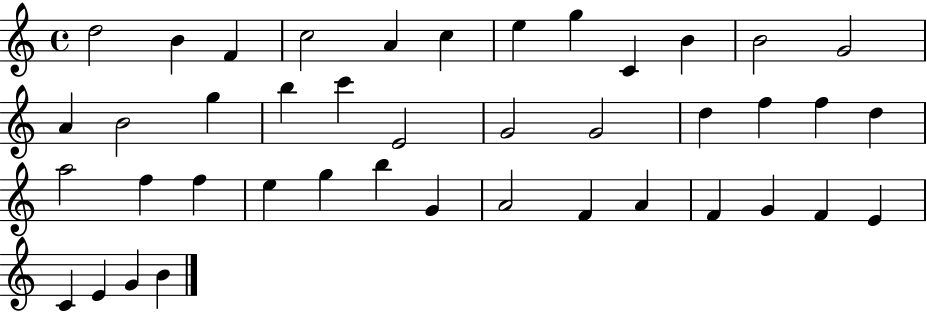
{
  \clef treble
  \time 4/4
  \defaultTimeSignature
  \key c \major
  d''2 b'4 f'4 | c''2 a'4 c''4 | e''4 g''4 c'4 b'4 | b'2 g'2 | \break a'4 b'2 g''4 | b''4 c'''4 e'2 | g'2 g'2 | d''4 f''4 f''4 d''4 | \break a''2 f''4 f''4 | e''4 g''4 b''4 g'4 | a'2 f'4 a'4 | f'4 g'4 f'4 e'4 | \break c'4 e'4 g'4 b'4 | \bar "|."
}